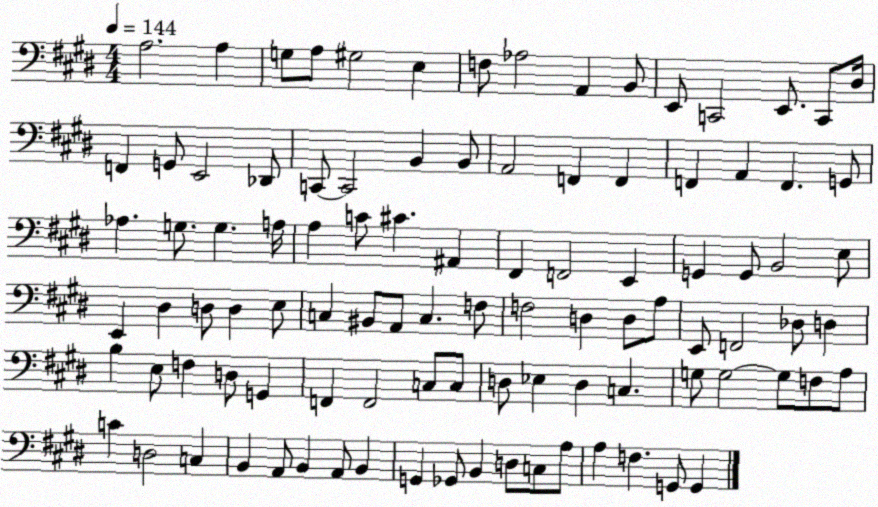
X:1
T:
M:4/4
L:1/8
Q:1/4=144
K:E clef=bass
A,6 A,2 | =G, A, ^G,4 E,2 | =F, _A,4 =A,,2 B,, | E,, =C,,4 E,,3/2 =C,, D,/2 |
=F,,2 =G,, E,,4 _D,, | =C,,- =C,,4 B,,2 B,, | A,,4 =F,,2 =F,,2 | =F,,2 A,,2 =F,,3 =G,, |
_A,3 =G,3/2 =G,3 =A,/2 | A,2 =C ^C3 ^A,,2 | F,,2 =F,,4 E,,2 | =G,,2 =G,, B,,4 E, |
E,,2 D,2 =D, =D,2 E, | =C,2 ^B,, A,, =C,3 =F, | =F,4 =D,2 =D, A, | E,, =F,,4 _D, =D,2 |
B,2 E, =F,2 =D, =G,,2 | =F,,2 =F,,4 =C, =C, | =D, _E,2 =D,2 =C,3 | =G, =G,4- =G, =F, A, |
=C2 =D,4 =C,2 | B,,2 A,, B,,2 A,, B,,2 | =G,,2 _G,, B,,2 =D, =C, A, | A,2 =F,3 =G,, =G,,2 |]